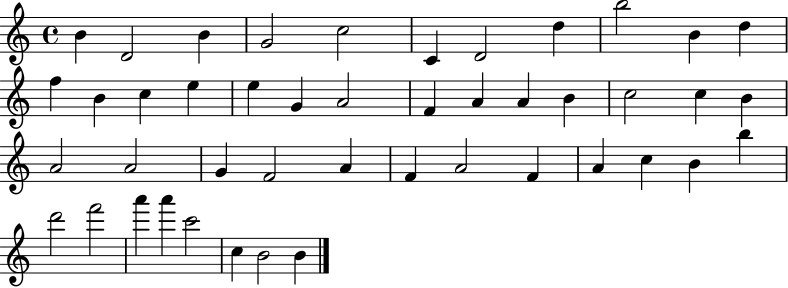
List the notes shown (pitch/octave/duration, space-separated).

B4/q D4/h B4/q G4/h C5/h C4/q D4/h D5/q B5/h B4/q D5/q F5/q B4/q C5/q E5/q E5/q G4/q A4/h F4/q A4/q A4/q B4/q C5/h C5/q B4/q A4/h A4/h G4/q F4/h A4/q F4/q A4/h F4/q A4/q C5/q B4/q B5/q D6/h F6/h A6/q A6/q C6/h C5/q B4/h B4/q